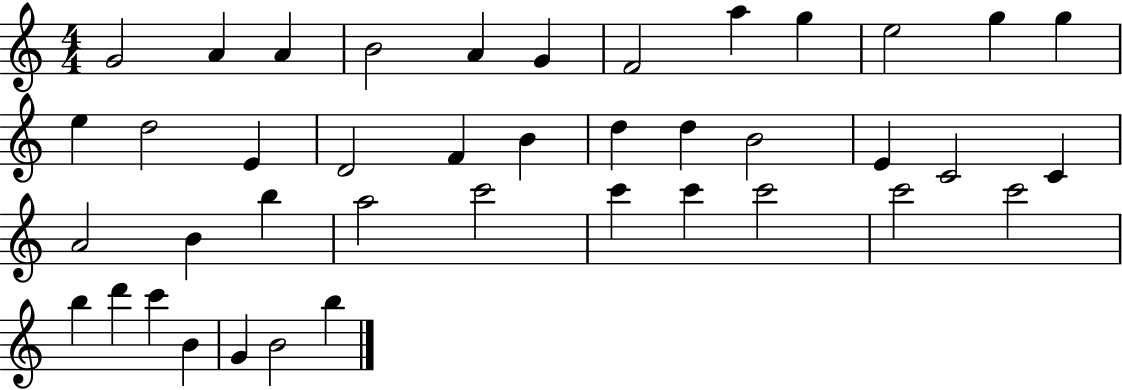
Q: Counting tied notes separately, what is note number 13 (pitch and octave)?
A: E5